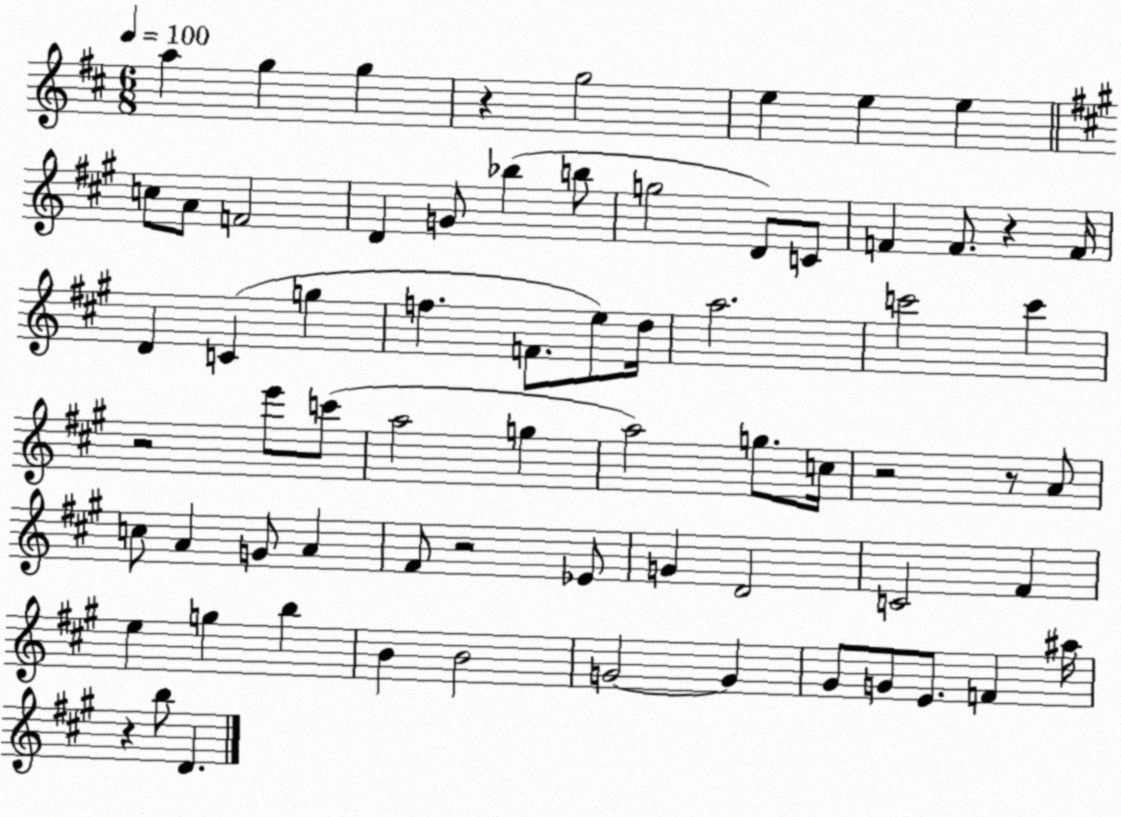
X:1
T:
M:6/8
L:1/8
Q:1/4=100
K:D
a2 g2 g2 | z2 g4 | e2 e2 e2 ||
K:A
=c A =F4 | D2 =G (_b2 =b | =g4 D) =C | =F2 =F3/2 z2 =F/2 |
D2 (=C2 =g2 | =f3 =F3/2 e) d/2 | a6 | =c'4 =c'2 |
z4 e' (=c' | a4 =g2 | a4) =g3/2 =c/2 | z4 z A |
=c A2 =G A2 | F z4 _E | =G2 D4 | =C4 F2 |
e2 =g2 b2 | B2 B4 | =G4- =G2 | G =G E3/2 =F2 ^a/2 |
z2 b D3 |]